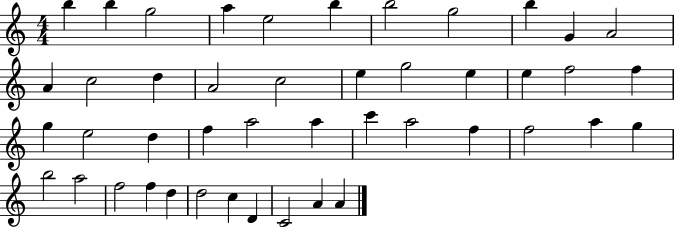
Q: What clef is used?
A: treble